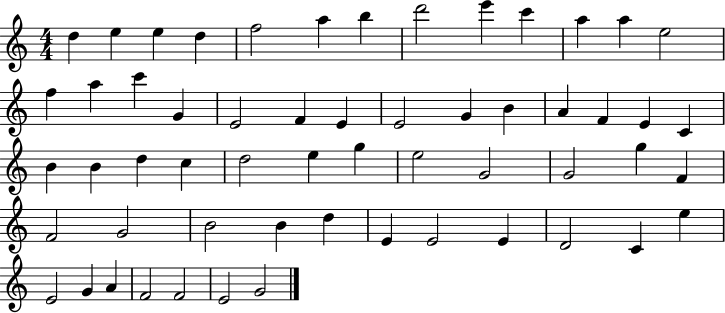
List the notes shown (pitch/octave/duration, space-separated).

D5/q E5/q E5/q D5/q F5/h A5/q B5/q D6/h E6/q C6/q A5/q A5/q E5/h F5/q A5/q C6/q G4/q E4/h F4/q E4/q E4/h G4/q B4/q A4/q F4/q E4/q C4/q B4/q B4/q D5/q C5/q D5/h E5/q G5/q E5/h G4/h G4/h G5/q F4/q F4/h G4/h B4/h B4/q D5/q E4/q E4/h E4/q D4/h C4/q E5/q E4/h G4/q A4/q F4/h F4/h E4/h G4/h